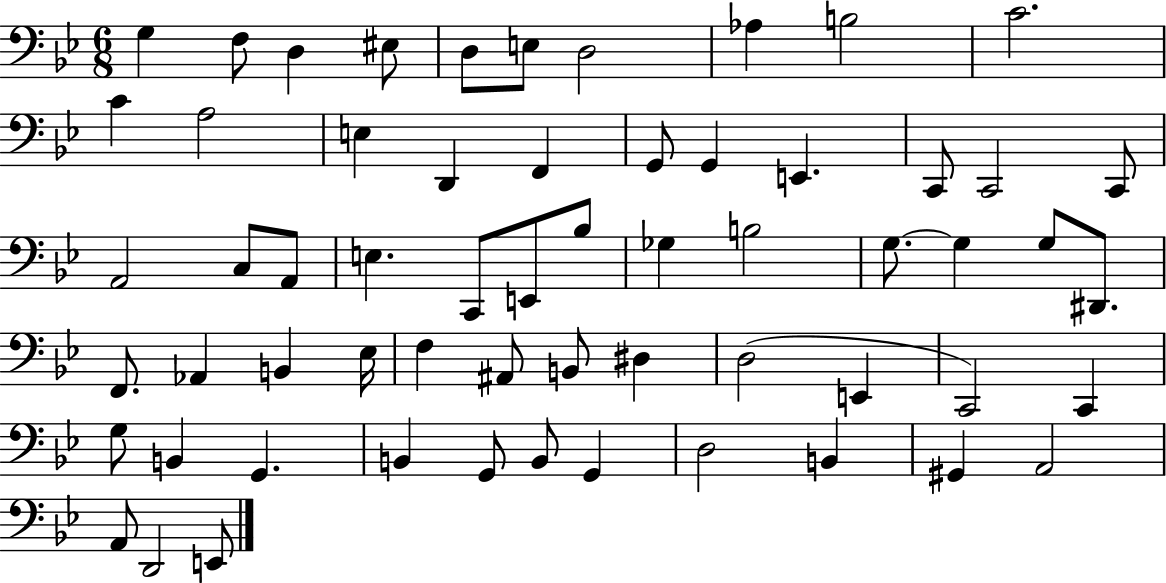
X:1
T:
M:6/8
L:1/8
K:Bb clef=bass
G,2 F, D,2 ^E, | D, =E, D,4 | _A,2 =B,4 | C6 |
C2 A,4 | =E,2 D,,2 F,,2 | G,, G,,2 =E,,3 | C,, C,,4 C,, |
A,,4 C, A,, | =E,3 C,, =E,, B, | _G,2 =B,4 | G,3/2- G,2 G, ^D,,3/2 |
F,,3/2 _A,,2 =B,,2 E,/2 | F,2 ^A,, =B,, ^D,2 | (D,4 =E,,2 | C,,4) C,,2 |
G, =B,,2 G,,3 | =B,,2 G,, =B,, G,,2 | D,4 =B,,2 | ^G,,2 A,,4 |
A,, D,,4 =E,, |]